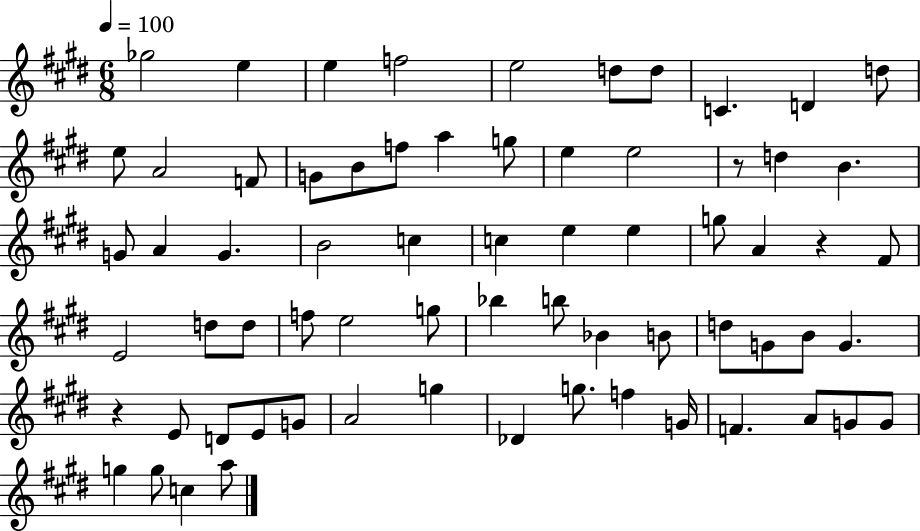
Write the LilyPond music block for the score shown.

{
  \clef treble
  \numericTimeSignature
  \time 6/8
  \key e \major
  \tempo 4 = 100
  ges''2 e''4 | e''4 f''2 | e''2 d''8 d''8 | c'4. d'4 d''8 | \break e''8 a'2 f'8 | g'8 b'8 f''8 a''4 g''8 | e''4 e''2 | r8 d''4 b'4. | \break g'8 a'4 g'4. | b'2 c''4 | c''4 e''4 e''4 | g''8 a'4 r4 fis'8 | \break e'2 d''8 d''8 | f''8 e''2 g''8 | bes''4 b''8 bes'4 b'8 | d''8 g'8 b'8 g'4. | \break r4 e'8 d'8 e'8 g'8 | a'2 g''4 | des'4 g''8. f''4 g'16 | f'4. a'8 g'8 g'8 | \break g''4 g''8 c''4 a''8 | \bar "|."
}